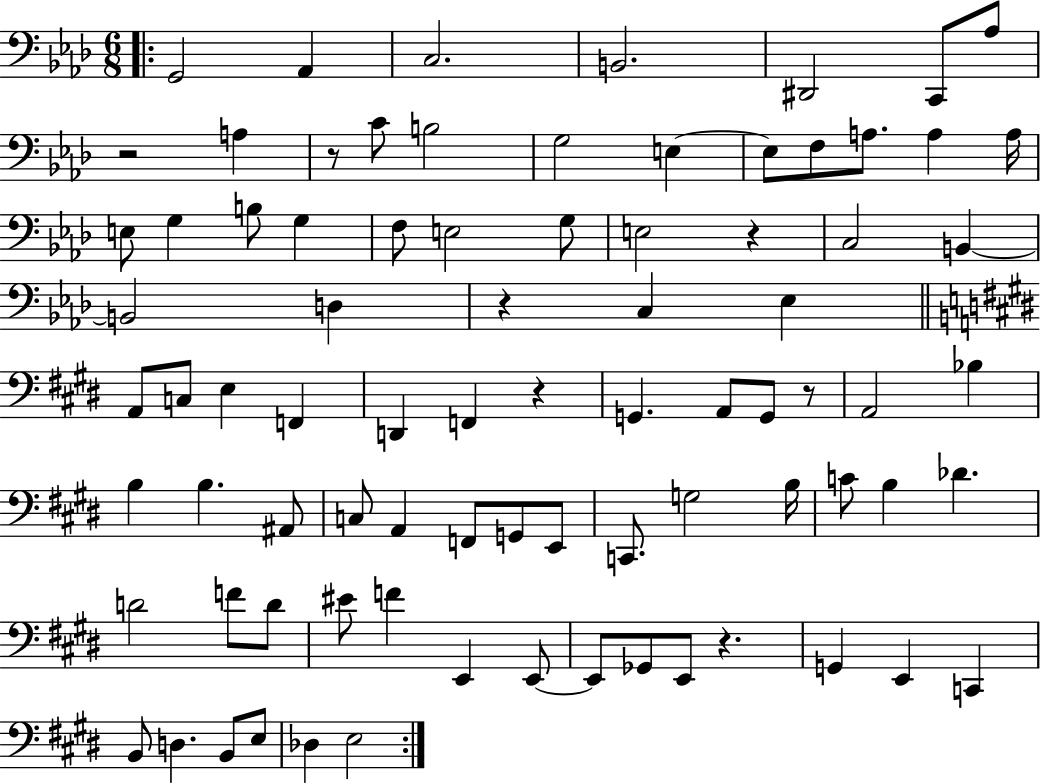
X:1
T:
M:6/8
L:1/8
K:Ab clef=bass
|: G,,4 A,,2 | C,6 | =B,,6 | ^D,,4 C,, A, |
z4 =A,2 | z C =B,4 | G,4 =E,2- | =E, F, =A,3/2 =A,2 =A,/2 |
=E, G,2 =B, G,2 | F, =E,4 G, | =E,4 z2 | C,4 =B,,2- |
=B,,4 =D,2 | z2 C,2 E,2 ||
K:E clef=bass
A,, =C, E,2 =F,,2 | =D,,2 =F,,2 z2 | =G,,3 A,, =G,, z | A,,4 _B,2 |
B,2 B,3 ^A,, | =C, A,,2 =F,, =G,, E,, | =C,,3/2 =G,4 B,/2 | =C B,2 _D3 |
=D4 =F =D | ^E =F2 =E,,2 =E,,- | E,, _G,, E,, z3 | =G,,2 E,,2 =C,,2 |
B,, =D,3 B,, E, | _D,2 E,4 :|